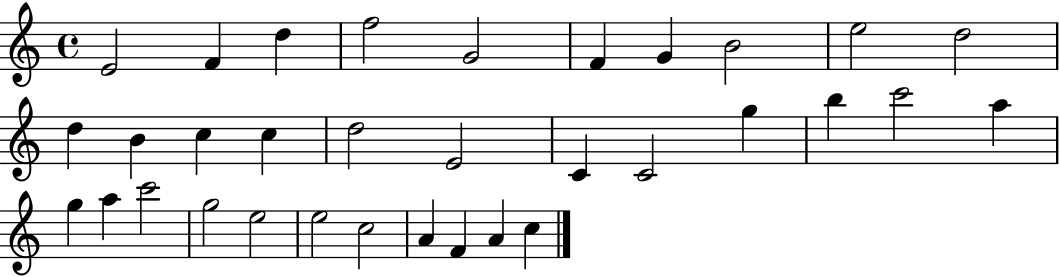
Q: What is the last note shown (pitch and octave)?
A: C5